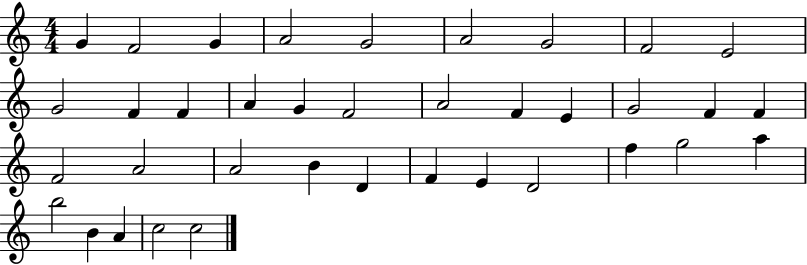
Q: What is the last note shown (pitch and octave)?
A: C5